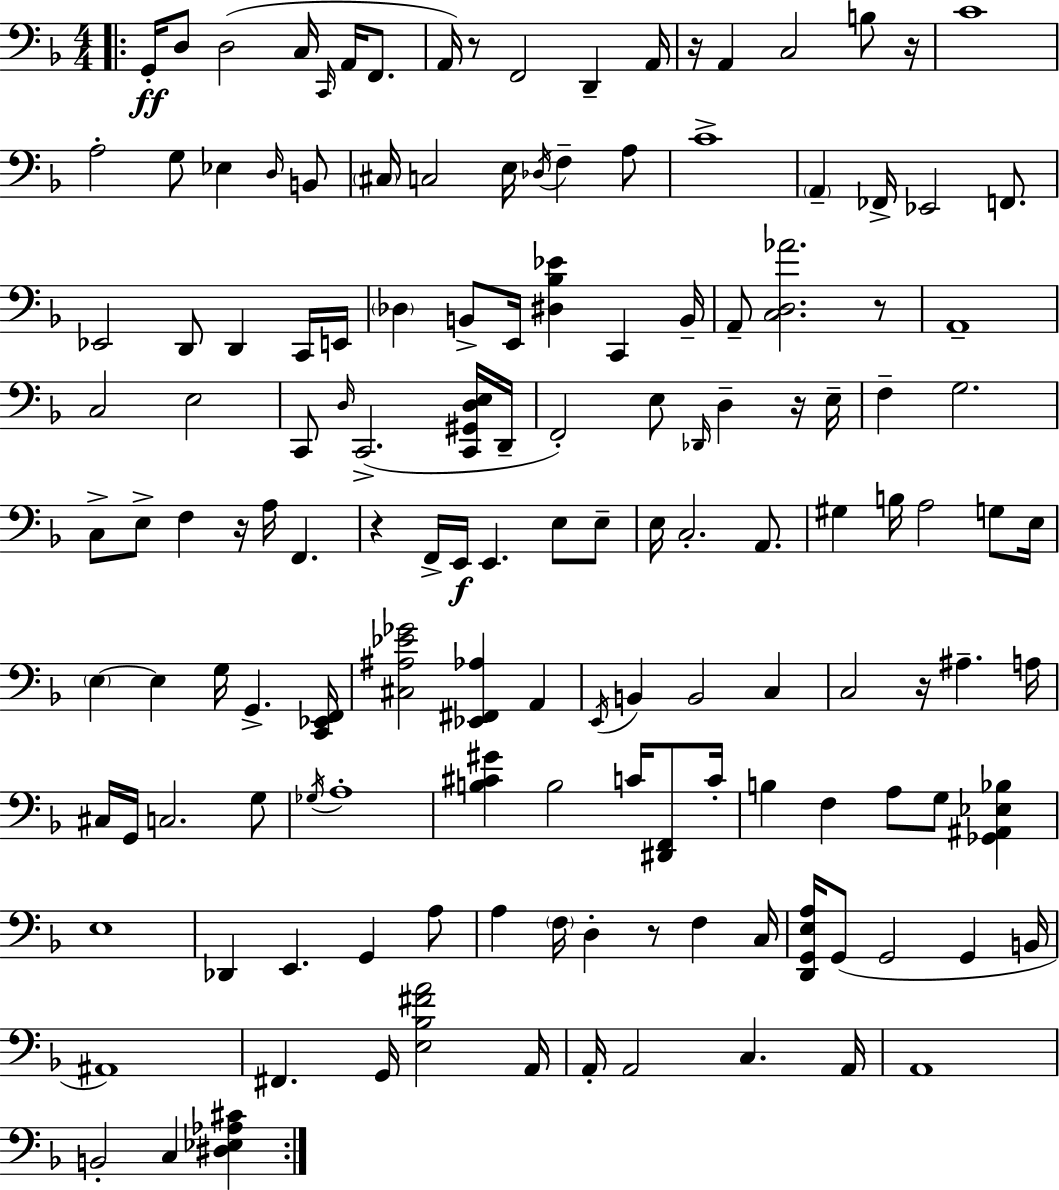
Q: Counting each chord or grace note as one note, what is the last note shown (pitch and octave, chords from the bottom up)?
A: [D#3,Eb3,Ab3,C#4]